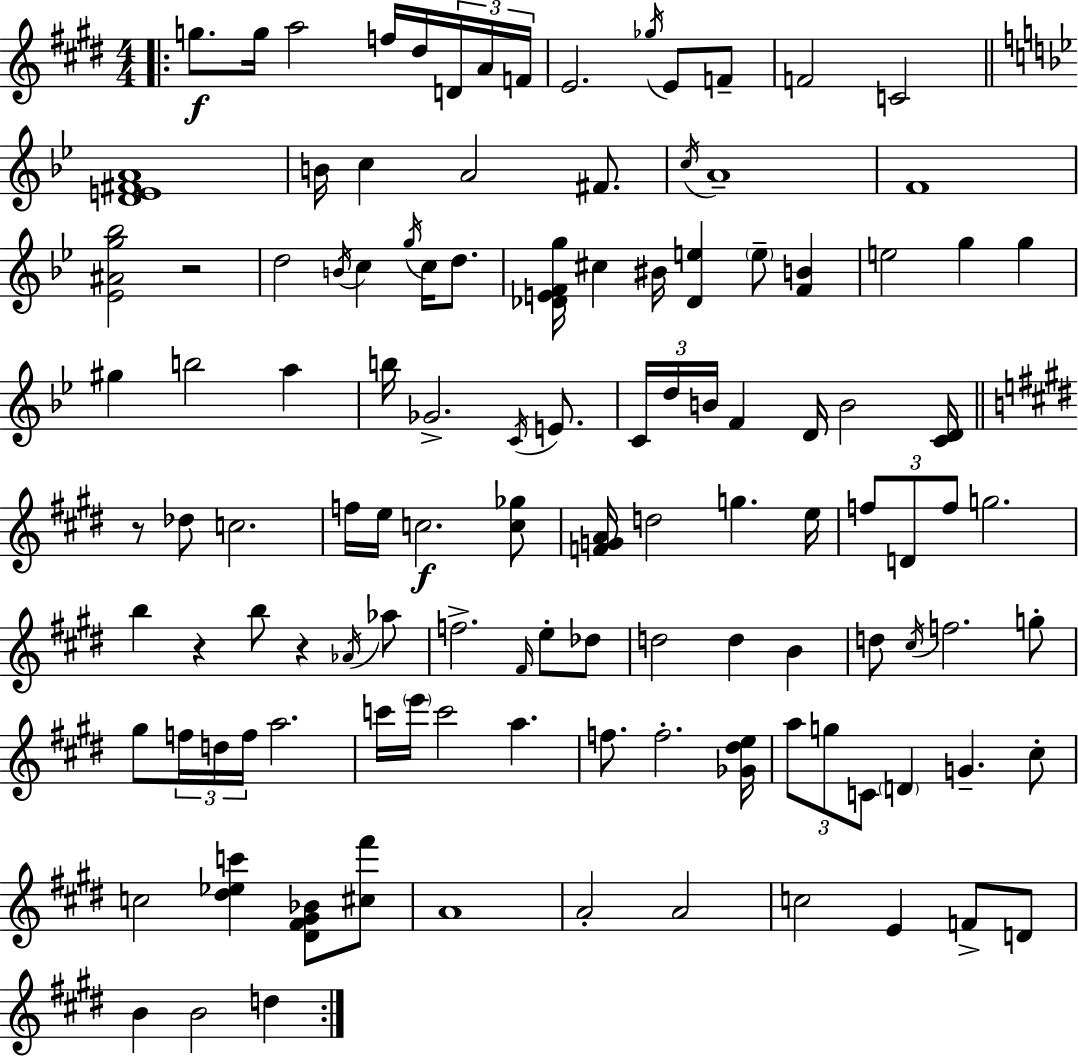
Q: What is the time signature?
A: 4/4